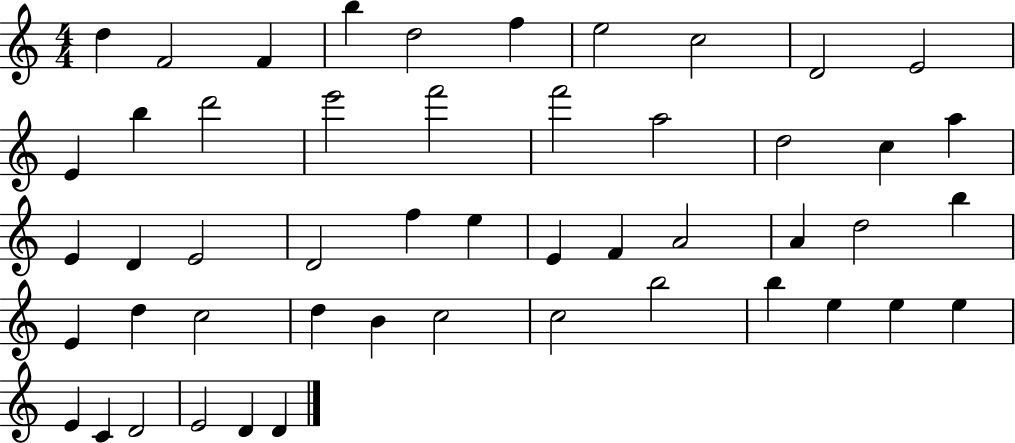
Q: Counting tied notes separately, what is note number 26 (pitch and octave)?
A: E5